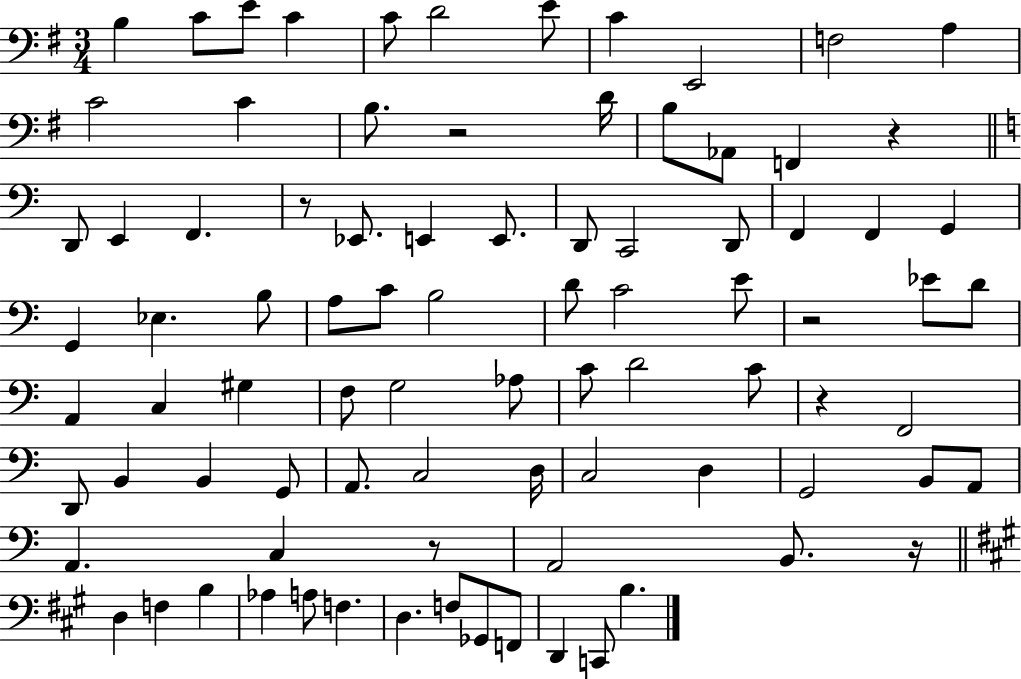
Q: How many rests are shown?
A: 7